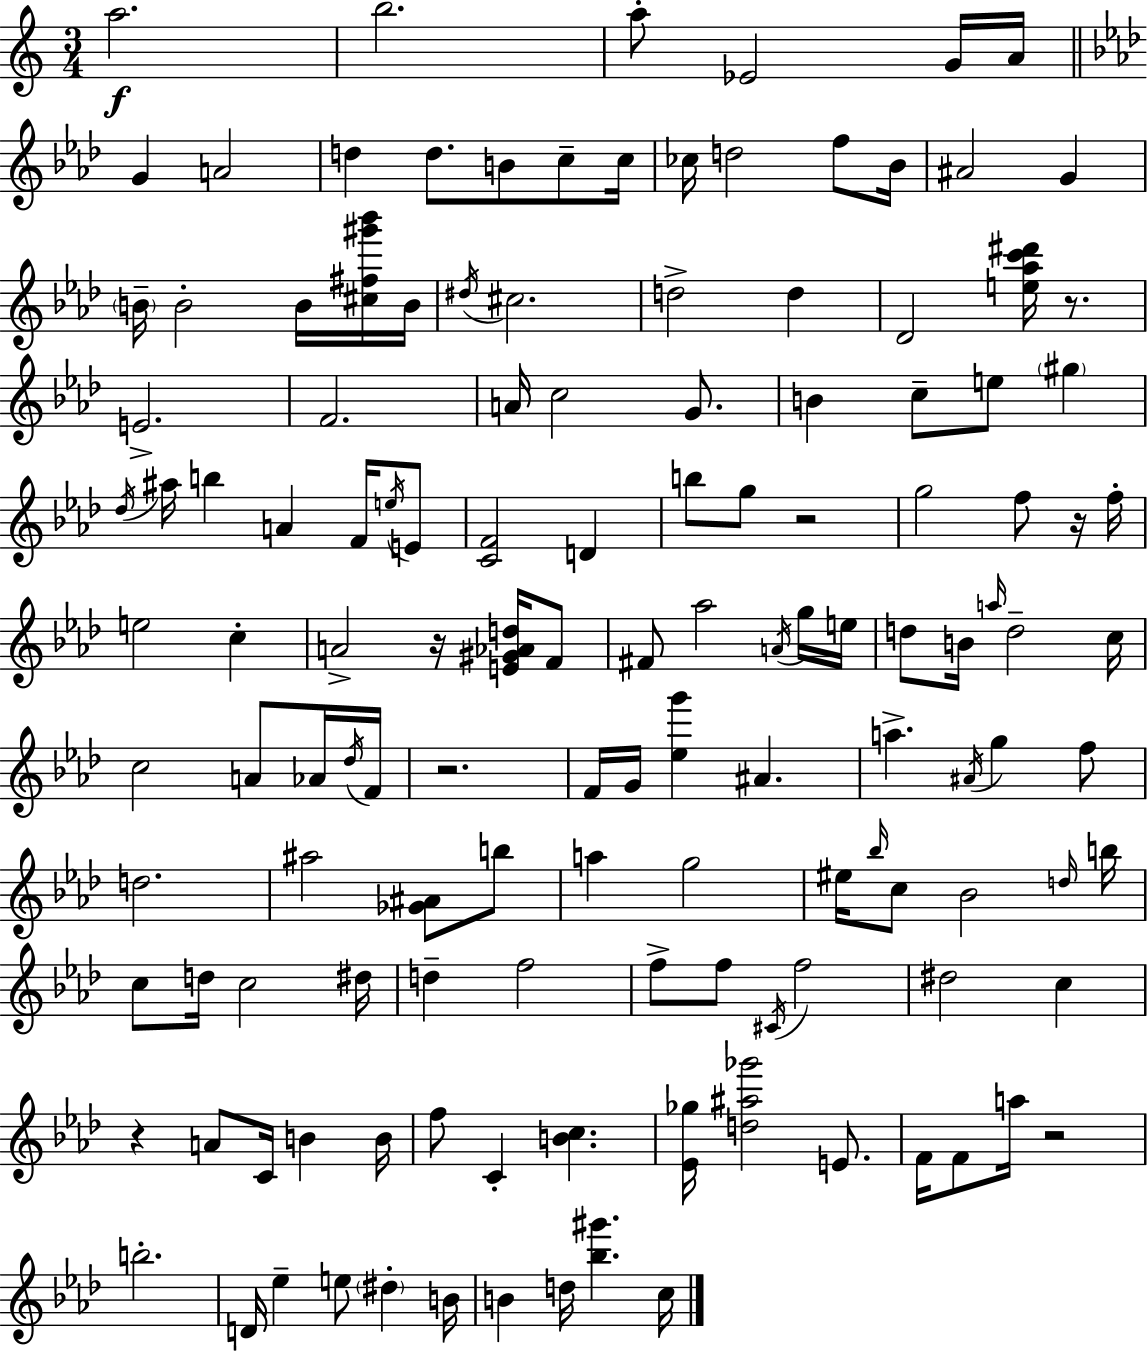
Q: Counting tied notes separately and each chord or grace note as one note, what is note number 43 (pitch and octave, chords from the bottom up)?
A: A4